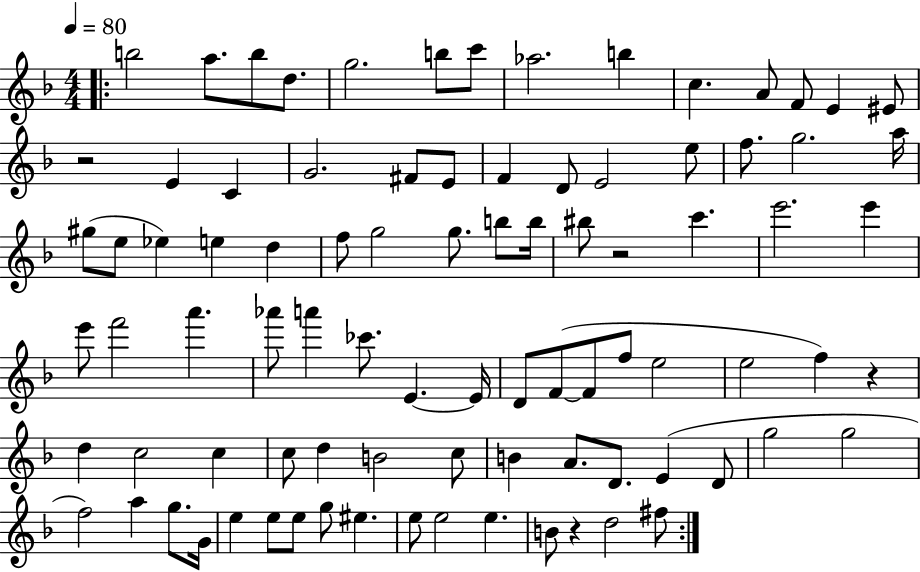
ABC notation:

X:1
T:
M:4/4
L:1/8
Q:1/4=80
K:F
|: =b4 a3/2 =b d3/2 | g6 =b c' | _a6 =b2 | c3 A F E2 ^E |
z4 E2 C2 | G6 ^F E | F2 D E4 e | f3/2 g6 a/2 |
(^g e _e2) =e2 d2 | f g4 g3/2 =b =b/2 | ^b z4 c'3 | e'6 e'2 |
e' f'4 a'3 | _a' =a'2 _c'3/2 E3- E/2 | D (F- F f e4 | e4 f2) z2 |
d2 c4 c2 | c d2 =B4 c | =B2 A3/2 D3/2 (E2 D | g4 g4 |
f4) a2 g3/2 G/2 | e2 e e g ^e3 | e e4 e3 | =B z2 d4 ^f :|